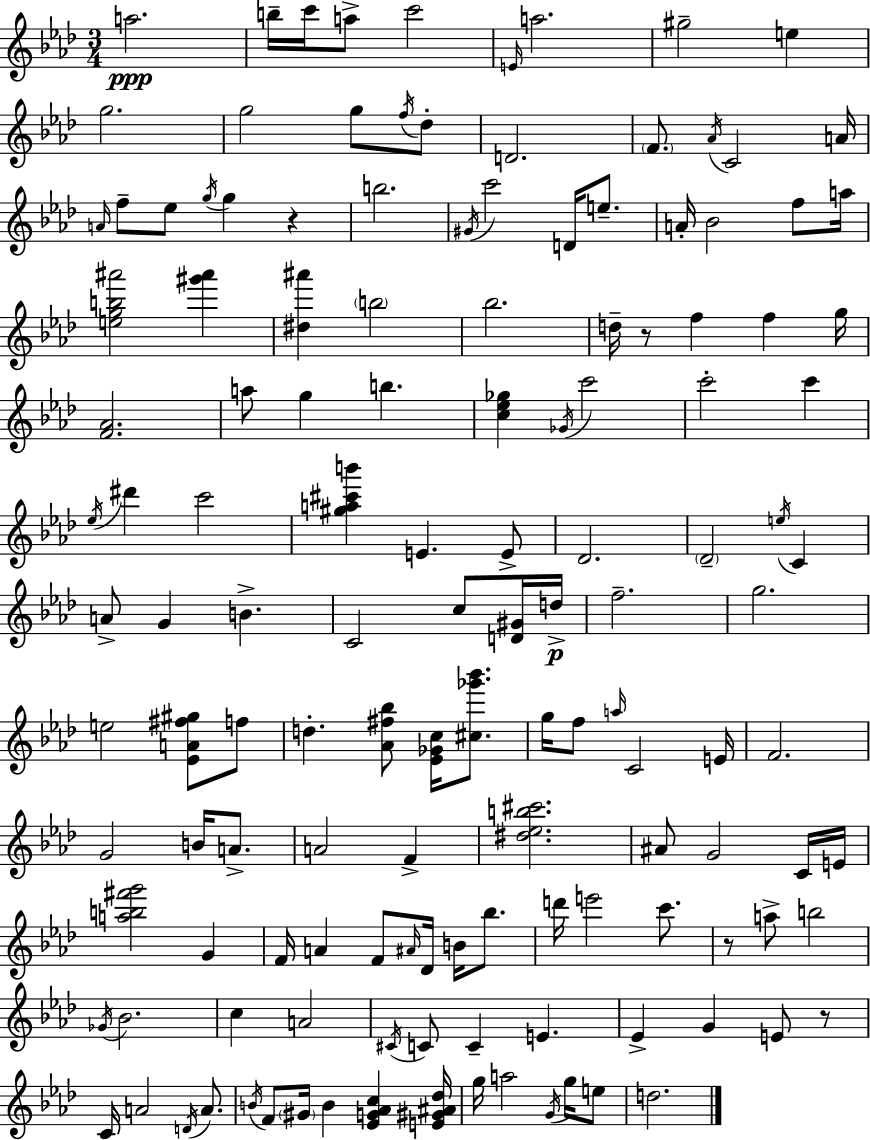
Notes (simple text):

A5/h. B5/s C6/s A5/e C6/h {E4/s} A5/h. G#5/h E5/q G5/h. G5/h G5/e {F5/s} Db5/e D4/h. F4/e. {Ab4/s} C4/h A4/s {A4/s} F5/e Eb5/e {G5/s} G5/q R/q B5/h. {G#4/s} C6/h D4/s E5/e. A4/s Bb4/h F5/e A5/s [E5,G5,B5,A#6]/h [G#6,A#6]/q [D#5,A#6]/q B5/h Bb5/h. D5/s R/e F5/q F5/q G5/s [F4,Ab4]/h. A5/e G5/q B5/q. [C5,Eb5,Gb5]/q {Gb4/s} C6/h C6/h C6/q {Eb5/s} D#6/q C6/h [G#5,A5,C#6,B6]/q E4/q. E4/e Db4/h. Db4/h {E5/s} C4/q A4/e G4/q B4/q. C4/h C5/e [D4,G#4]/s D5/s F5/h. G5/h. E5/h [Eb4,A4,F#5,G#5]/e F5/e D5/q. [Ab4,F#5,Bb5]/e [Eb4,Gb4,C5]/s [C#5,Gb6,Bb6]/e. G5/s F5/e {A5/s} C4/h E4/s F4/h. G4/h B4/s A4/e. A4/h F4/q [D#5,Eb5,B5,C#6]/h. A#4/e G4/h C4/s E4/s [A5,B5,F#6,G6]/h G4/q F4/s A4/q F4/e {A#4/s} Db4/s B4/s Bb5/e. D6/s E6/h C6/e. R/e A5/e B5/h {Gb4/s} Bb4/h. C5/q A4/h {C#4/s} C4/e C4/q E4/q. Eb4/q G4/q E4/e R/e C4/s A4/h {D4/s} A4/e. {B4/s} F4/e G#4/s B4/q [Eb4,G4,Ab4,C5]/q [E4,G#4,A#4,Db5]/s G5/s A5/h {G4/s} G5/s E5/e D5/h.